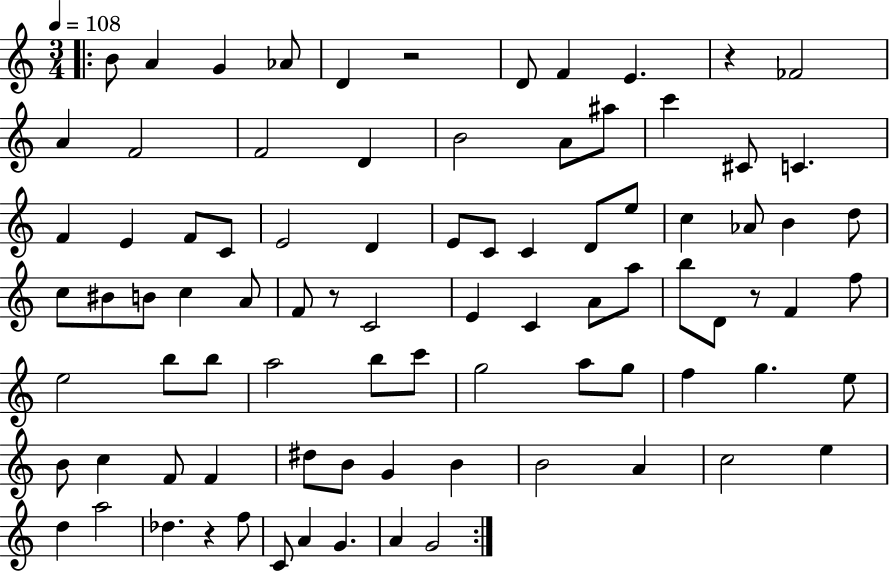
{
  \clef treble
  \numericTimeSignature
  \time 3/4
  \key c \major
  \tempo 4 = 108
  \repeat volta 2 { \bar ".|:" b'8 a'4 g'4 aes'8 | d'4 r2 | d'8 f'4 e'4. | r4 fes'2 | \break a'4 f'2 | f'2 d'4 | b'2 a'8 ais''8 | c'''4 cis'8 c'4. | \break f'4 e'4 f'8 c'8 | e'2 d'4 | e'8 c'8 c'4 d'8 e''8 | c''4 aes'8 b'4 d''8 | \break c''8 bis'8 b'8 c''4 a'8 | f'8 r8 c'2 | e'4 c'4 a'8 a''8 | b''8 d'8 r8 f'4 f''8 | \break e''2 b''8 b''8 | a''2 b''8 c'''8 | g''2 a''8 g''8 | f''4 g''4. e''8 | \break b'8 c''4 f'8 f'4 | dis''8 b'8 g'4 b'4 | b'2 a'4 | c''2 e''4 | \break d''4 a''2 | des''4. r4 f''8 | c'8 a'4 g'4. | a'4 g'2 | \break }
}